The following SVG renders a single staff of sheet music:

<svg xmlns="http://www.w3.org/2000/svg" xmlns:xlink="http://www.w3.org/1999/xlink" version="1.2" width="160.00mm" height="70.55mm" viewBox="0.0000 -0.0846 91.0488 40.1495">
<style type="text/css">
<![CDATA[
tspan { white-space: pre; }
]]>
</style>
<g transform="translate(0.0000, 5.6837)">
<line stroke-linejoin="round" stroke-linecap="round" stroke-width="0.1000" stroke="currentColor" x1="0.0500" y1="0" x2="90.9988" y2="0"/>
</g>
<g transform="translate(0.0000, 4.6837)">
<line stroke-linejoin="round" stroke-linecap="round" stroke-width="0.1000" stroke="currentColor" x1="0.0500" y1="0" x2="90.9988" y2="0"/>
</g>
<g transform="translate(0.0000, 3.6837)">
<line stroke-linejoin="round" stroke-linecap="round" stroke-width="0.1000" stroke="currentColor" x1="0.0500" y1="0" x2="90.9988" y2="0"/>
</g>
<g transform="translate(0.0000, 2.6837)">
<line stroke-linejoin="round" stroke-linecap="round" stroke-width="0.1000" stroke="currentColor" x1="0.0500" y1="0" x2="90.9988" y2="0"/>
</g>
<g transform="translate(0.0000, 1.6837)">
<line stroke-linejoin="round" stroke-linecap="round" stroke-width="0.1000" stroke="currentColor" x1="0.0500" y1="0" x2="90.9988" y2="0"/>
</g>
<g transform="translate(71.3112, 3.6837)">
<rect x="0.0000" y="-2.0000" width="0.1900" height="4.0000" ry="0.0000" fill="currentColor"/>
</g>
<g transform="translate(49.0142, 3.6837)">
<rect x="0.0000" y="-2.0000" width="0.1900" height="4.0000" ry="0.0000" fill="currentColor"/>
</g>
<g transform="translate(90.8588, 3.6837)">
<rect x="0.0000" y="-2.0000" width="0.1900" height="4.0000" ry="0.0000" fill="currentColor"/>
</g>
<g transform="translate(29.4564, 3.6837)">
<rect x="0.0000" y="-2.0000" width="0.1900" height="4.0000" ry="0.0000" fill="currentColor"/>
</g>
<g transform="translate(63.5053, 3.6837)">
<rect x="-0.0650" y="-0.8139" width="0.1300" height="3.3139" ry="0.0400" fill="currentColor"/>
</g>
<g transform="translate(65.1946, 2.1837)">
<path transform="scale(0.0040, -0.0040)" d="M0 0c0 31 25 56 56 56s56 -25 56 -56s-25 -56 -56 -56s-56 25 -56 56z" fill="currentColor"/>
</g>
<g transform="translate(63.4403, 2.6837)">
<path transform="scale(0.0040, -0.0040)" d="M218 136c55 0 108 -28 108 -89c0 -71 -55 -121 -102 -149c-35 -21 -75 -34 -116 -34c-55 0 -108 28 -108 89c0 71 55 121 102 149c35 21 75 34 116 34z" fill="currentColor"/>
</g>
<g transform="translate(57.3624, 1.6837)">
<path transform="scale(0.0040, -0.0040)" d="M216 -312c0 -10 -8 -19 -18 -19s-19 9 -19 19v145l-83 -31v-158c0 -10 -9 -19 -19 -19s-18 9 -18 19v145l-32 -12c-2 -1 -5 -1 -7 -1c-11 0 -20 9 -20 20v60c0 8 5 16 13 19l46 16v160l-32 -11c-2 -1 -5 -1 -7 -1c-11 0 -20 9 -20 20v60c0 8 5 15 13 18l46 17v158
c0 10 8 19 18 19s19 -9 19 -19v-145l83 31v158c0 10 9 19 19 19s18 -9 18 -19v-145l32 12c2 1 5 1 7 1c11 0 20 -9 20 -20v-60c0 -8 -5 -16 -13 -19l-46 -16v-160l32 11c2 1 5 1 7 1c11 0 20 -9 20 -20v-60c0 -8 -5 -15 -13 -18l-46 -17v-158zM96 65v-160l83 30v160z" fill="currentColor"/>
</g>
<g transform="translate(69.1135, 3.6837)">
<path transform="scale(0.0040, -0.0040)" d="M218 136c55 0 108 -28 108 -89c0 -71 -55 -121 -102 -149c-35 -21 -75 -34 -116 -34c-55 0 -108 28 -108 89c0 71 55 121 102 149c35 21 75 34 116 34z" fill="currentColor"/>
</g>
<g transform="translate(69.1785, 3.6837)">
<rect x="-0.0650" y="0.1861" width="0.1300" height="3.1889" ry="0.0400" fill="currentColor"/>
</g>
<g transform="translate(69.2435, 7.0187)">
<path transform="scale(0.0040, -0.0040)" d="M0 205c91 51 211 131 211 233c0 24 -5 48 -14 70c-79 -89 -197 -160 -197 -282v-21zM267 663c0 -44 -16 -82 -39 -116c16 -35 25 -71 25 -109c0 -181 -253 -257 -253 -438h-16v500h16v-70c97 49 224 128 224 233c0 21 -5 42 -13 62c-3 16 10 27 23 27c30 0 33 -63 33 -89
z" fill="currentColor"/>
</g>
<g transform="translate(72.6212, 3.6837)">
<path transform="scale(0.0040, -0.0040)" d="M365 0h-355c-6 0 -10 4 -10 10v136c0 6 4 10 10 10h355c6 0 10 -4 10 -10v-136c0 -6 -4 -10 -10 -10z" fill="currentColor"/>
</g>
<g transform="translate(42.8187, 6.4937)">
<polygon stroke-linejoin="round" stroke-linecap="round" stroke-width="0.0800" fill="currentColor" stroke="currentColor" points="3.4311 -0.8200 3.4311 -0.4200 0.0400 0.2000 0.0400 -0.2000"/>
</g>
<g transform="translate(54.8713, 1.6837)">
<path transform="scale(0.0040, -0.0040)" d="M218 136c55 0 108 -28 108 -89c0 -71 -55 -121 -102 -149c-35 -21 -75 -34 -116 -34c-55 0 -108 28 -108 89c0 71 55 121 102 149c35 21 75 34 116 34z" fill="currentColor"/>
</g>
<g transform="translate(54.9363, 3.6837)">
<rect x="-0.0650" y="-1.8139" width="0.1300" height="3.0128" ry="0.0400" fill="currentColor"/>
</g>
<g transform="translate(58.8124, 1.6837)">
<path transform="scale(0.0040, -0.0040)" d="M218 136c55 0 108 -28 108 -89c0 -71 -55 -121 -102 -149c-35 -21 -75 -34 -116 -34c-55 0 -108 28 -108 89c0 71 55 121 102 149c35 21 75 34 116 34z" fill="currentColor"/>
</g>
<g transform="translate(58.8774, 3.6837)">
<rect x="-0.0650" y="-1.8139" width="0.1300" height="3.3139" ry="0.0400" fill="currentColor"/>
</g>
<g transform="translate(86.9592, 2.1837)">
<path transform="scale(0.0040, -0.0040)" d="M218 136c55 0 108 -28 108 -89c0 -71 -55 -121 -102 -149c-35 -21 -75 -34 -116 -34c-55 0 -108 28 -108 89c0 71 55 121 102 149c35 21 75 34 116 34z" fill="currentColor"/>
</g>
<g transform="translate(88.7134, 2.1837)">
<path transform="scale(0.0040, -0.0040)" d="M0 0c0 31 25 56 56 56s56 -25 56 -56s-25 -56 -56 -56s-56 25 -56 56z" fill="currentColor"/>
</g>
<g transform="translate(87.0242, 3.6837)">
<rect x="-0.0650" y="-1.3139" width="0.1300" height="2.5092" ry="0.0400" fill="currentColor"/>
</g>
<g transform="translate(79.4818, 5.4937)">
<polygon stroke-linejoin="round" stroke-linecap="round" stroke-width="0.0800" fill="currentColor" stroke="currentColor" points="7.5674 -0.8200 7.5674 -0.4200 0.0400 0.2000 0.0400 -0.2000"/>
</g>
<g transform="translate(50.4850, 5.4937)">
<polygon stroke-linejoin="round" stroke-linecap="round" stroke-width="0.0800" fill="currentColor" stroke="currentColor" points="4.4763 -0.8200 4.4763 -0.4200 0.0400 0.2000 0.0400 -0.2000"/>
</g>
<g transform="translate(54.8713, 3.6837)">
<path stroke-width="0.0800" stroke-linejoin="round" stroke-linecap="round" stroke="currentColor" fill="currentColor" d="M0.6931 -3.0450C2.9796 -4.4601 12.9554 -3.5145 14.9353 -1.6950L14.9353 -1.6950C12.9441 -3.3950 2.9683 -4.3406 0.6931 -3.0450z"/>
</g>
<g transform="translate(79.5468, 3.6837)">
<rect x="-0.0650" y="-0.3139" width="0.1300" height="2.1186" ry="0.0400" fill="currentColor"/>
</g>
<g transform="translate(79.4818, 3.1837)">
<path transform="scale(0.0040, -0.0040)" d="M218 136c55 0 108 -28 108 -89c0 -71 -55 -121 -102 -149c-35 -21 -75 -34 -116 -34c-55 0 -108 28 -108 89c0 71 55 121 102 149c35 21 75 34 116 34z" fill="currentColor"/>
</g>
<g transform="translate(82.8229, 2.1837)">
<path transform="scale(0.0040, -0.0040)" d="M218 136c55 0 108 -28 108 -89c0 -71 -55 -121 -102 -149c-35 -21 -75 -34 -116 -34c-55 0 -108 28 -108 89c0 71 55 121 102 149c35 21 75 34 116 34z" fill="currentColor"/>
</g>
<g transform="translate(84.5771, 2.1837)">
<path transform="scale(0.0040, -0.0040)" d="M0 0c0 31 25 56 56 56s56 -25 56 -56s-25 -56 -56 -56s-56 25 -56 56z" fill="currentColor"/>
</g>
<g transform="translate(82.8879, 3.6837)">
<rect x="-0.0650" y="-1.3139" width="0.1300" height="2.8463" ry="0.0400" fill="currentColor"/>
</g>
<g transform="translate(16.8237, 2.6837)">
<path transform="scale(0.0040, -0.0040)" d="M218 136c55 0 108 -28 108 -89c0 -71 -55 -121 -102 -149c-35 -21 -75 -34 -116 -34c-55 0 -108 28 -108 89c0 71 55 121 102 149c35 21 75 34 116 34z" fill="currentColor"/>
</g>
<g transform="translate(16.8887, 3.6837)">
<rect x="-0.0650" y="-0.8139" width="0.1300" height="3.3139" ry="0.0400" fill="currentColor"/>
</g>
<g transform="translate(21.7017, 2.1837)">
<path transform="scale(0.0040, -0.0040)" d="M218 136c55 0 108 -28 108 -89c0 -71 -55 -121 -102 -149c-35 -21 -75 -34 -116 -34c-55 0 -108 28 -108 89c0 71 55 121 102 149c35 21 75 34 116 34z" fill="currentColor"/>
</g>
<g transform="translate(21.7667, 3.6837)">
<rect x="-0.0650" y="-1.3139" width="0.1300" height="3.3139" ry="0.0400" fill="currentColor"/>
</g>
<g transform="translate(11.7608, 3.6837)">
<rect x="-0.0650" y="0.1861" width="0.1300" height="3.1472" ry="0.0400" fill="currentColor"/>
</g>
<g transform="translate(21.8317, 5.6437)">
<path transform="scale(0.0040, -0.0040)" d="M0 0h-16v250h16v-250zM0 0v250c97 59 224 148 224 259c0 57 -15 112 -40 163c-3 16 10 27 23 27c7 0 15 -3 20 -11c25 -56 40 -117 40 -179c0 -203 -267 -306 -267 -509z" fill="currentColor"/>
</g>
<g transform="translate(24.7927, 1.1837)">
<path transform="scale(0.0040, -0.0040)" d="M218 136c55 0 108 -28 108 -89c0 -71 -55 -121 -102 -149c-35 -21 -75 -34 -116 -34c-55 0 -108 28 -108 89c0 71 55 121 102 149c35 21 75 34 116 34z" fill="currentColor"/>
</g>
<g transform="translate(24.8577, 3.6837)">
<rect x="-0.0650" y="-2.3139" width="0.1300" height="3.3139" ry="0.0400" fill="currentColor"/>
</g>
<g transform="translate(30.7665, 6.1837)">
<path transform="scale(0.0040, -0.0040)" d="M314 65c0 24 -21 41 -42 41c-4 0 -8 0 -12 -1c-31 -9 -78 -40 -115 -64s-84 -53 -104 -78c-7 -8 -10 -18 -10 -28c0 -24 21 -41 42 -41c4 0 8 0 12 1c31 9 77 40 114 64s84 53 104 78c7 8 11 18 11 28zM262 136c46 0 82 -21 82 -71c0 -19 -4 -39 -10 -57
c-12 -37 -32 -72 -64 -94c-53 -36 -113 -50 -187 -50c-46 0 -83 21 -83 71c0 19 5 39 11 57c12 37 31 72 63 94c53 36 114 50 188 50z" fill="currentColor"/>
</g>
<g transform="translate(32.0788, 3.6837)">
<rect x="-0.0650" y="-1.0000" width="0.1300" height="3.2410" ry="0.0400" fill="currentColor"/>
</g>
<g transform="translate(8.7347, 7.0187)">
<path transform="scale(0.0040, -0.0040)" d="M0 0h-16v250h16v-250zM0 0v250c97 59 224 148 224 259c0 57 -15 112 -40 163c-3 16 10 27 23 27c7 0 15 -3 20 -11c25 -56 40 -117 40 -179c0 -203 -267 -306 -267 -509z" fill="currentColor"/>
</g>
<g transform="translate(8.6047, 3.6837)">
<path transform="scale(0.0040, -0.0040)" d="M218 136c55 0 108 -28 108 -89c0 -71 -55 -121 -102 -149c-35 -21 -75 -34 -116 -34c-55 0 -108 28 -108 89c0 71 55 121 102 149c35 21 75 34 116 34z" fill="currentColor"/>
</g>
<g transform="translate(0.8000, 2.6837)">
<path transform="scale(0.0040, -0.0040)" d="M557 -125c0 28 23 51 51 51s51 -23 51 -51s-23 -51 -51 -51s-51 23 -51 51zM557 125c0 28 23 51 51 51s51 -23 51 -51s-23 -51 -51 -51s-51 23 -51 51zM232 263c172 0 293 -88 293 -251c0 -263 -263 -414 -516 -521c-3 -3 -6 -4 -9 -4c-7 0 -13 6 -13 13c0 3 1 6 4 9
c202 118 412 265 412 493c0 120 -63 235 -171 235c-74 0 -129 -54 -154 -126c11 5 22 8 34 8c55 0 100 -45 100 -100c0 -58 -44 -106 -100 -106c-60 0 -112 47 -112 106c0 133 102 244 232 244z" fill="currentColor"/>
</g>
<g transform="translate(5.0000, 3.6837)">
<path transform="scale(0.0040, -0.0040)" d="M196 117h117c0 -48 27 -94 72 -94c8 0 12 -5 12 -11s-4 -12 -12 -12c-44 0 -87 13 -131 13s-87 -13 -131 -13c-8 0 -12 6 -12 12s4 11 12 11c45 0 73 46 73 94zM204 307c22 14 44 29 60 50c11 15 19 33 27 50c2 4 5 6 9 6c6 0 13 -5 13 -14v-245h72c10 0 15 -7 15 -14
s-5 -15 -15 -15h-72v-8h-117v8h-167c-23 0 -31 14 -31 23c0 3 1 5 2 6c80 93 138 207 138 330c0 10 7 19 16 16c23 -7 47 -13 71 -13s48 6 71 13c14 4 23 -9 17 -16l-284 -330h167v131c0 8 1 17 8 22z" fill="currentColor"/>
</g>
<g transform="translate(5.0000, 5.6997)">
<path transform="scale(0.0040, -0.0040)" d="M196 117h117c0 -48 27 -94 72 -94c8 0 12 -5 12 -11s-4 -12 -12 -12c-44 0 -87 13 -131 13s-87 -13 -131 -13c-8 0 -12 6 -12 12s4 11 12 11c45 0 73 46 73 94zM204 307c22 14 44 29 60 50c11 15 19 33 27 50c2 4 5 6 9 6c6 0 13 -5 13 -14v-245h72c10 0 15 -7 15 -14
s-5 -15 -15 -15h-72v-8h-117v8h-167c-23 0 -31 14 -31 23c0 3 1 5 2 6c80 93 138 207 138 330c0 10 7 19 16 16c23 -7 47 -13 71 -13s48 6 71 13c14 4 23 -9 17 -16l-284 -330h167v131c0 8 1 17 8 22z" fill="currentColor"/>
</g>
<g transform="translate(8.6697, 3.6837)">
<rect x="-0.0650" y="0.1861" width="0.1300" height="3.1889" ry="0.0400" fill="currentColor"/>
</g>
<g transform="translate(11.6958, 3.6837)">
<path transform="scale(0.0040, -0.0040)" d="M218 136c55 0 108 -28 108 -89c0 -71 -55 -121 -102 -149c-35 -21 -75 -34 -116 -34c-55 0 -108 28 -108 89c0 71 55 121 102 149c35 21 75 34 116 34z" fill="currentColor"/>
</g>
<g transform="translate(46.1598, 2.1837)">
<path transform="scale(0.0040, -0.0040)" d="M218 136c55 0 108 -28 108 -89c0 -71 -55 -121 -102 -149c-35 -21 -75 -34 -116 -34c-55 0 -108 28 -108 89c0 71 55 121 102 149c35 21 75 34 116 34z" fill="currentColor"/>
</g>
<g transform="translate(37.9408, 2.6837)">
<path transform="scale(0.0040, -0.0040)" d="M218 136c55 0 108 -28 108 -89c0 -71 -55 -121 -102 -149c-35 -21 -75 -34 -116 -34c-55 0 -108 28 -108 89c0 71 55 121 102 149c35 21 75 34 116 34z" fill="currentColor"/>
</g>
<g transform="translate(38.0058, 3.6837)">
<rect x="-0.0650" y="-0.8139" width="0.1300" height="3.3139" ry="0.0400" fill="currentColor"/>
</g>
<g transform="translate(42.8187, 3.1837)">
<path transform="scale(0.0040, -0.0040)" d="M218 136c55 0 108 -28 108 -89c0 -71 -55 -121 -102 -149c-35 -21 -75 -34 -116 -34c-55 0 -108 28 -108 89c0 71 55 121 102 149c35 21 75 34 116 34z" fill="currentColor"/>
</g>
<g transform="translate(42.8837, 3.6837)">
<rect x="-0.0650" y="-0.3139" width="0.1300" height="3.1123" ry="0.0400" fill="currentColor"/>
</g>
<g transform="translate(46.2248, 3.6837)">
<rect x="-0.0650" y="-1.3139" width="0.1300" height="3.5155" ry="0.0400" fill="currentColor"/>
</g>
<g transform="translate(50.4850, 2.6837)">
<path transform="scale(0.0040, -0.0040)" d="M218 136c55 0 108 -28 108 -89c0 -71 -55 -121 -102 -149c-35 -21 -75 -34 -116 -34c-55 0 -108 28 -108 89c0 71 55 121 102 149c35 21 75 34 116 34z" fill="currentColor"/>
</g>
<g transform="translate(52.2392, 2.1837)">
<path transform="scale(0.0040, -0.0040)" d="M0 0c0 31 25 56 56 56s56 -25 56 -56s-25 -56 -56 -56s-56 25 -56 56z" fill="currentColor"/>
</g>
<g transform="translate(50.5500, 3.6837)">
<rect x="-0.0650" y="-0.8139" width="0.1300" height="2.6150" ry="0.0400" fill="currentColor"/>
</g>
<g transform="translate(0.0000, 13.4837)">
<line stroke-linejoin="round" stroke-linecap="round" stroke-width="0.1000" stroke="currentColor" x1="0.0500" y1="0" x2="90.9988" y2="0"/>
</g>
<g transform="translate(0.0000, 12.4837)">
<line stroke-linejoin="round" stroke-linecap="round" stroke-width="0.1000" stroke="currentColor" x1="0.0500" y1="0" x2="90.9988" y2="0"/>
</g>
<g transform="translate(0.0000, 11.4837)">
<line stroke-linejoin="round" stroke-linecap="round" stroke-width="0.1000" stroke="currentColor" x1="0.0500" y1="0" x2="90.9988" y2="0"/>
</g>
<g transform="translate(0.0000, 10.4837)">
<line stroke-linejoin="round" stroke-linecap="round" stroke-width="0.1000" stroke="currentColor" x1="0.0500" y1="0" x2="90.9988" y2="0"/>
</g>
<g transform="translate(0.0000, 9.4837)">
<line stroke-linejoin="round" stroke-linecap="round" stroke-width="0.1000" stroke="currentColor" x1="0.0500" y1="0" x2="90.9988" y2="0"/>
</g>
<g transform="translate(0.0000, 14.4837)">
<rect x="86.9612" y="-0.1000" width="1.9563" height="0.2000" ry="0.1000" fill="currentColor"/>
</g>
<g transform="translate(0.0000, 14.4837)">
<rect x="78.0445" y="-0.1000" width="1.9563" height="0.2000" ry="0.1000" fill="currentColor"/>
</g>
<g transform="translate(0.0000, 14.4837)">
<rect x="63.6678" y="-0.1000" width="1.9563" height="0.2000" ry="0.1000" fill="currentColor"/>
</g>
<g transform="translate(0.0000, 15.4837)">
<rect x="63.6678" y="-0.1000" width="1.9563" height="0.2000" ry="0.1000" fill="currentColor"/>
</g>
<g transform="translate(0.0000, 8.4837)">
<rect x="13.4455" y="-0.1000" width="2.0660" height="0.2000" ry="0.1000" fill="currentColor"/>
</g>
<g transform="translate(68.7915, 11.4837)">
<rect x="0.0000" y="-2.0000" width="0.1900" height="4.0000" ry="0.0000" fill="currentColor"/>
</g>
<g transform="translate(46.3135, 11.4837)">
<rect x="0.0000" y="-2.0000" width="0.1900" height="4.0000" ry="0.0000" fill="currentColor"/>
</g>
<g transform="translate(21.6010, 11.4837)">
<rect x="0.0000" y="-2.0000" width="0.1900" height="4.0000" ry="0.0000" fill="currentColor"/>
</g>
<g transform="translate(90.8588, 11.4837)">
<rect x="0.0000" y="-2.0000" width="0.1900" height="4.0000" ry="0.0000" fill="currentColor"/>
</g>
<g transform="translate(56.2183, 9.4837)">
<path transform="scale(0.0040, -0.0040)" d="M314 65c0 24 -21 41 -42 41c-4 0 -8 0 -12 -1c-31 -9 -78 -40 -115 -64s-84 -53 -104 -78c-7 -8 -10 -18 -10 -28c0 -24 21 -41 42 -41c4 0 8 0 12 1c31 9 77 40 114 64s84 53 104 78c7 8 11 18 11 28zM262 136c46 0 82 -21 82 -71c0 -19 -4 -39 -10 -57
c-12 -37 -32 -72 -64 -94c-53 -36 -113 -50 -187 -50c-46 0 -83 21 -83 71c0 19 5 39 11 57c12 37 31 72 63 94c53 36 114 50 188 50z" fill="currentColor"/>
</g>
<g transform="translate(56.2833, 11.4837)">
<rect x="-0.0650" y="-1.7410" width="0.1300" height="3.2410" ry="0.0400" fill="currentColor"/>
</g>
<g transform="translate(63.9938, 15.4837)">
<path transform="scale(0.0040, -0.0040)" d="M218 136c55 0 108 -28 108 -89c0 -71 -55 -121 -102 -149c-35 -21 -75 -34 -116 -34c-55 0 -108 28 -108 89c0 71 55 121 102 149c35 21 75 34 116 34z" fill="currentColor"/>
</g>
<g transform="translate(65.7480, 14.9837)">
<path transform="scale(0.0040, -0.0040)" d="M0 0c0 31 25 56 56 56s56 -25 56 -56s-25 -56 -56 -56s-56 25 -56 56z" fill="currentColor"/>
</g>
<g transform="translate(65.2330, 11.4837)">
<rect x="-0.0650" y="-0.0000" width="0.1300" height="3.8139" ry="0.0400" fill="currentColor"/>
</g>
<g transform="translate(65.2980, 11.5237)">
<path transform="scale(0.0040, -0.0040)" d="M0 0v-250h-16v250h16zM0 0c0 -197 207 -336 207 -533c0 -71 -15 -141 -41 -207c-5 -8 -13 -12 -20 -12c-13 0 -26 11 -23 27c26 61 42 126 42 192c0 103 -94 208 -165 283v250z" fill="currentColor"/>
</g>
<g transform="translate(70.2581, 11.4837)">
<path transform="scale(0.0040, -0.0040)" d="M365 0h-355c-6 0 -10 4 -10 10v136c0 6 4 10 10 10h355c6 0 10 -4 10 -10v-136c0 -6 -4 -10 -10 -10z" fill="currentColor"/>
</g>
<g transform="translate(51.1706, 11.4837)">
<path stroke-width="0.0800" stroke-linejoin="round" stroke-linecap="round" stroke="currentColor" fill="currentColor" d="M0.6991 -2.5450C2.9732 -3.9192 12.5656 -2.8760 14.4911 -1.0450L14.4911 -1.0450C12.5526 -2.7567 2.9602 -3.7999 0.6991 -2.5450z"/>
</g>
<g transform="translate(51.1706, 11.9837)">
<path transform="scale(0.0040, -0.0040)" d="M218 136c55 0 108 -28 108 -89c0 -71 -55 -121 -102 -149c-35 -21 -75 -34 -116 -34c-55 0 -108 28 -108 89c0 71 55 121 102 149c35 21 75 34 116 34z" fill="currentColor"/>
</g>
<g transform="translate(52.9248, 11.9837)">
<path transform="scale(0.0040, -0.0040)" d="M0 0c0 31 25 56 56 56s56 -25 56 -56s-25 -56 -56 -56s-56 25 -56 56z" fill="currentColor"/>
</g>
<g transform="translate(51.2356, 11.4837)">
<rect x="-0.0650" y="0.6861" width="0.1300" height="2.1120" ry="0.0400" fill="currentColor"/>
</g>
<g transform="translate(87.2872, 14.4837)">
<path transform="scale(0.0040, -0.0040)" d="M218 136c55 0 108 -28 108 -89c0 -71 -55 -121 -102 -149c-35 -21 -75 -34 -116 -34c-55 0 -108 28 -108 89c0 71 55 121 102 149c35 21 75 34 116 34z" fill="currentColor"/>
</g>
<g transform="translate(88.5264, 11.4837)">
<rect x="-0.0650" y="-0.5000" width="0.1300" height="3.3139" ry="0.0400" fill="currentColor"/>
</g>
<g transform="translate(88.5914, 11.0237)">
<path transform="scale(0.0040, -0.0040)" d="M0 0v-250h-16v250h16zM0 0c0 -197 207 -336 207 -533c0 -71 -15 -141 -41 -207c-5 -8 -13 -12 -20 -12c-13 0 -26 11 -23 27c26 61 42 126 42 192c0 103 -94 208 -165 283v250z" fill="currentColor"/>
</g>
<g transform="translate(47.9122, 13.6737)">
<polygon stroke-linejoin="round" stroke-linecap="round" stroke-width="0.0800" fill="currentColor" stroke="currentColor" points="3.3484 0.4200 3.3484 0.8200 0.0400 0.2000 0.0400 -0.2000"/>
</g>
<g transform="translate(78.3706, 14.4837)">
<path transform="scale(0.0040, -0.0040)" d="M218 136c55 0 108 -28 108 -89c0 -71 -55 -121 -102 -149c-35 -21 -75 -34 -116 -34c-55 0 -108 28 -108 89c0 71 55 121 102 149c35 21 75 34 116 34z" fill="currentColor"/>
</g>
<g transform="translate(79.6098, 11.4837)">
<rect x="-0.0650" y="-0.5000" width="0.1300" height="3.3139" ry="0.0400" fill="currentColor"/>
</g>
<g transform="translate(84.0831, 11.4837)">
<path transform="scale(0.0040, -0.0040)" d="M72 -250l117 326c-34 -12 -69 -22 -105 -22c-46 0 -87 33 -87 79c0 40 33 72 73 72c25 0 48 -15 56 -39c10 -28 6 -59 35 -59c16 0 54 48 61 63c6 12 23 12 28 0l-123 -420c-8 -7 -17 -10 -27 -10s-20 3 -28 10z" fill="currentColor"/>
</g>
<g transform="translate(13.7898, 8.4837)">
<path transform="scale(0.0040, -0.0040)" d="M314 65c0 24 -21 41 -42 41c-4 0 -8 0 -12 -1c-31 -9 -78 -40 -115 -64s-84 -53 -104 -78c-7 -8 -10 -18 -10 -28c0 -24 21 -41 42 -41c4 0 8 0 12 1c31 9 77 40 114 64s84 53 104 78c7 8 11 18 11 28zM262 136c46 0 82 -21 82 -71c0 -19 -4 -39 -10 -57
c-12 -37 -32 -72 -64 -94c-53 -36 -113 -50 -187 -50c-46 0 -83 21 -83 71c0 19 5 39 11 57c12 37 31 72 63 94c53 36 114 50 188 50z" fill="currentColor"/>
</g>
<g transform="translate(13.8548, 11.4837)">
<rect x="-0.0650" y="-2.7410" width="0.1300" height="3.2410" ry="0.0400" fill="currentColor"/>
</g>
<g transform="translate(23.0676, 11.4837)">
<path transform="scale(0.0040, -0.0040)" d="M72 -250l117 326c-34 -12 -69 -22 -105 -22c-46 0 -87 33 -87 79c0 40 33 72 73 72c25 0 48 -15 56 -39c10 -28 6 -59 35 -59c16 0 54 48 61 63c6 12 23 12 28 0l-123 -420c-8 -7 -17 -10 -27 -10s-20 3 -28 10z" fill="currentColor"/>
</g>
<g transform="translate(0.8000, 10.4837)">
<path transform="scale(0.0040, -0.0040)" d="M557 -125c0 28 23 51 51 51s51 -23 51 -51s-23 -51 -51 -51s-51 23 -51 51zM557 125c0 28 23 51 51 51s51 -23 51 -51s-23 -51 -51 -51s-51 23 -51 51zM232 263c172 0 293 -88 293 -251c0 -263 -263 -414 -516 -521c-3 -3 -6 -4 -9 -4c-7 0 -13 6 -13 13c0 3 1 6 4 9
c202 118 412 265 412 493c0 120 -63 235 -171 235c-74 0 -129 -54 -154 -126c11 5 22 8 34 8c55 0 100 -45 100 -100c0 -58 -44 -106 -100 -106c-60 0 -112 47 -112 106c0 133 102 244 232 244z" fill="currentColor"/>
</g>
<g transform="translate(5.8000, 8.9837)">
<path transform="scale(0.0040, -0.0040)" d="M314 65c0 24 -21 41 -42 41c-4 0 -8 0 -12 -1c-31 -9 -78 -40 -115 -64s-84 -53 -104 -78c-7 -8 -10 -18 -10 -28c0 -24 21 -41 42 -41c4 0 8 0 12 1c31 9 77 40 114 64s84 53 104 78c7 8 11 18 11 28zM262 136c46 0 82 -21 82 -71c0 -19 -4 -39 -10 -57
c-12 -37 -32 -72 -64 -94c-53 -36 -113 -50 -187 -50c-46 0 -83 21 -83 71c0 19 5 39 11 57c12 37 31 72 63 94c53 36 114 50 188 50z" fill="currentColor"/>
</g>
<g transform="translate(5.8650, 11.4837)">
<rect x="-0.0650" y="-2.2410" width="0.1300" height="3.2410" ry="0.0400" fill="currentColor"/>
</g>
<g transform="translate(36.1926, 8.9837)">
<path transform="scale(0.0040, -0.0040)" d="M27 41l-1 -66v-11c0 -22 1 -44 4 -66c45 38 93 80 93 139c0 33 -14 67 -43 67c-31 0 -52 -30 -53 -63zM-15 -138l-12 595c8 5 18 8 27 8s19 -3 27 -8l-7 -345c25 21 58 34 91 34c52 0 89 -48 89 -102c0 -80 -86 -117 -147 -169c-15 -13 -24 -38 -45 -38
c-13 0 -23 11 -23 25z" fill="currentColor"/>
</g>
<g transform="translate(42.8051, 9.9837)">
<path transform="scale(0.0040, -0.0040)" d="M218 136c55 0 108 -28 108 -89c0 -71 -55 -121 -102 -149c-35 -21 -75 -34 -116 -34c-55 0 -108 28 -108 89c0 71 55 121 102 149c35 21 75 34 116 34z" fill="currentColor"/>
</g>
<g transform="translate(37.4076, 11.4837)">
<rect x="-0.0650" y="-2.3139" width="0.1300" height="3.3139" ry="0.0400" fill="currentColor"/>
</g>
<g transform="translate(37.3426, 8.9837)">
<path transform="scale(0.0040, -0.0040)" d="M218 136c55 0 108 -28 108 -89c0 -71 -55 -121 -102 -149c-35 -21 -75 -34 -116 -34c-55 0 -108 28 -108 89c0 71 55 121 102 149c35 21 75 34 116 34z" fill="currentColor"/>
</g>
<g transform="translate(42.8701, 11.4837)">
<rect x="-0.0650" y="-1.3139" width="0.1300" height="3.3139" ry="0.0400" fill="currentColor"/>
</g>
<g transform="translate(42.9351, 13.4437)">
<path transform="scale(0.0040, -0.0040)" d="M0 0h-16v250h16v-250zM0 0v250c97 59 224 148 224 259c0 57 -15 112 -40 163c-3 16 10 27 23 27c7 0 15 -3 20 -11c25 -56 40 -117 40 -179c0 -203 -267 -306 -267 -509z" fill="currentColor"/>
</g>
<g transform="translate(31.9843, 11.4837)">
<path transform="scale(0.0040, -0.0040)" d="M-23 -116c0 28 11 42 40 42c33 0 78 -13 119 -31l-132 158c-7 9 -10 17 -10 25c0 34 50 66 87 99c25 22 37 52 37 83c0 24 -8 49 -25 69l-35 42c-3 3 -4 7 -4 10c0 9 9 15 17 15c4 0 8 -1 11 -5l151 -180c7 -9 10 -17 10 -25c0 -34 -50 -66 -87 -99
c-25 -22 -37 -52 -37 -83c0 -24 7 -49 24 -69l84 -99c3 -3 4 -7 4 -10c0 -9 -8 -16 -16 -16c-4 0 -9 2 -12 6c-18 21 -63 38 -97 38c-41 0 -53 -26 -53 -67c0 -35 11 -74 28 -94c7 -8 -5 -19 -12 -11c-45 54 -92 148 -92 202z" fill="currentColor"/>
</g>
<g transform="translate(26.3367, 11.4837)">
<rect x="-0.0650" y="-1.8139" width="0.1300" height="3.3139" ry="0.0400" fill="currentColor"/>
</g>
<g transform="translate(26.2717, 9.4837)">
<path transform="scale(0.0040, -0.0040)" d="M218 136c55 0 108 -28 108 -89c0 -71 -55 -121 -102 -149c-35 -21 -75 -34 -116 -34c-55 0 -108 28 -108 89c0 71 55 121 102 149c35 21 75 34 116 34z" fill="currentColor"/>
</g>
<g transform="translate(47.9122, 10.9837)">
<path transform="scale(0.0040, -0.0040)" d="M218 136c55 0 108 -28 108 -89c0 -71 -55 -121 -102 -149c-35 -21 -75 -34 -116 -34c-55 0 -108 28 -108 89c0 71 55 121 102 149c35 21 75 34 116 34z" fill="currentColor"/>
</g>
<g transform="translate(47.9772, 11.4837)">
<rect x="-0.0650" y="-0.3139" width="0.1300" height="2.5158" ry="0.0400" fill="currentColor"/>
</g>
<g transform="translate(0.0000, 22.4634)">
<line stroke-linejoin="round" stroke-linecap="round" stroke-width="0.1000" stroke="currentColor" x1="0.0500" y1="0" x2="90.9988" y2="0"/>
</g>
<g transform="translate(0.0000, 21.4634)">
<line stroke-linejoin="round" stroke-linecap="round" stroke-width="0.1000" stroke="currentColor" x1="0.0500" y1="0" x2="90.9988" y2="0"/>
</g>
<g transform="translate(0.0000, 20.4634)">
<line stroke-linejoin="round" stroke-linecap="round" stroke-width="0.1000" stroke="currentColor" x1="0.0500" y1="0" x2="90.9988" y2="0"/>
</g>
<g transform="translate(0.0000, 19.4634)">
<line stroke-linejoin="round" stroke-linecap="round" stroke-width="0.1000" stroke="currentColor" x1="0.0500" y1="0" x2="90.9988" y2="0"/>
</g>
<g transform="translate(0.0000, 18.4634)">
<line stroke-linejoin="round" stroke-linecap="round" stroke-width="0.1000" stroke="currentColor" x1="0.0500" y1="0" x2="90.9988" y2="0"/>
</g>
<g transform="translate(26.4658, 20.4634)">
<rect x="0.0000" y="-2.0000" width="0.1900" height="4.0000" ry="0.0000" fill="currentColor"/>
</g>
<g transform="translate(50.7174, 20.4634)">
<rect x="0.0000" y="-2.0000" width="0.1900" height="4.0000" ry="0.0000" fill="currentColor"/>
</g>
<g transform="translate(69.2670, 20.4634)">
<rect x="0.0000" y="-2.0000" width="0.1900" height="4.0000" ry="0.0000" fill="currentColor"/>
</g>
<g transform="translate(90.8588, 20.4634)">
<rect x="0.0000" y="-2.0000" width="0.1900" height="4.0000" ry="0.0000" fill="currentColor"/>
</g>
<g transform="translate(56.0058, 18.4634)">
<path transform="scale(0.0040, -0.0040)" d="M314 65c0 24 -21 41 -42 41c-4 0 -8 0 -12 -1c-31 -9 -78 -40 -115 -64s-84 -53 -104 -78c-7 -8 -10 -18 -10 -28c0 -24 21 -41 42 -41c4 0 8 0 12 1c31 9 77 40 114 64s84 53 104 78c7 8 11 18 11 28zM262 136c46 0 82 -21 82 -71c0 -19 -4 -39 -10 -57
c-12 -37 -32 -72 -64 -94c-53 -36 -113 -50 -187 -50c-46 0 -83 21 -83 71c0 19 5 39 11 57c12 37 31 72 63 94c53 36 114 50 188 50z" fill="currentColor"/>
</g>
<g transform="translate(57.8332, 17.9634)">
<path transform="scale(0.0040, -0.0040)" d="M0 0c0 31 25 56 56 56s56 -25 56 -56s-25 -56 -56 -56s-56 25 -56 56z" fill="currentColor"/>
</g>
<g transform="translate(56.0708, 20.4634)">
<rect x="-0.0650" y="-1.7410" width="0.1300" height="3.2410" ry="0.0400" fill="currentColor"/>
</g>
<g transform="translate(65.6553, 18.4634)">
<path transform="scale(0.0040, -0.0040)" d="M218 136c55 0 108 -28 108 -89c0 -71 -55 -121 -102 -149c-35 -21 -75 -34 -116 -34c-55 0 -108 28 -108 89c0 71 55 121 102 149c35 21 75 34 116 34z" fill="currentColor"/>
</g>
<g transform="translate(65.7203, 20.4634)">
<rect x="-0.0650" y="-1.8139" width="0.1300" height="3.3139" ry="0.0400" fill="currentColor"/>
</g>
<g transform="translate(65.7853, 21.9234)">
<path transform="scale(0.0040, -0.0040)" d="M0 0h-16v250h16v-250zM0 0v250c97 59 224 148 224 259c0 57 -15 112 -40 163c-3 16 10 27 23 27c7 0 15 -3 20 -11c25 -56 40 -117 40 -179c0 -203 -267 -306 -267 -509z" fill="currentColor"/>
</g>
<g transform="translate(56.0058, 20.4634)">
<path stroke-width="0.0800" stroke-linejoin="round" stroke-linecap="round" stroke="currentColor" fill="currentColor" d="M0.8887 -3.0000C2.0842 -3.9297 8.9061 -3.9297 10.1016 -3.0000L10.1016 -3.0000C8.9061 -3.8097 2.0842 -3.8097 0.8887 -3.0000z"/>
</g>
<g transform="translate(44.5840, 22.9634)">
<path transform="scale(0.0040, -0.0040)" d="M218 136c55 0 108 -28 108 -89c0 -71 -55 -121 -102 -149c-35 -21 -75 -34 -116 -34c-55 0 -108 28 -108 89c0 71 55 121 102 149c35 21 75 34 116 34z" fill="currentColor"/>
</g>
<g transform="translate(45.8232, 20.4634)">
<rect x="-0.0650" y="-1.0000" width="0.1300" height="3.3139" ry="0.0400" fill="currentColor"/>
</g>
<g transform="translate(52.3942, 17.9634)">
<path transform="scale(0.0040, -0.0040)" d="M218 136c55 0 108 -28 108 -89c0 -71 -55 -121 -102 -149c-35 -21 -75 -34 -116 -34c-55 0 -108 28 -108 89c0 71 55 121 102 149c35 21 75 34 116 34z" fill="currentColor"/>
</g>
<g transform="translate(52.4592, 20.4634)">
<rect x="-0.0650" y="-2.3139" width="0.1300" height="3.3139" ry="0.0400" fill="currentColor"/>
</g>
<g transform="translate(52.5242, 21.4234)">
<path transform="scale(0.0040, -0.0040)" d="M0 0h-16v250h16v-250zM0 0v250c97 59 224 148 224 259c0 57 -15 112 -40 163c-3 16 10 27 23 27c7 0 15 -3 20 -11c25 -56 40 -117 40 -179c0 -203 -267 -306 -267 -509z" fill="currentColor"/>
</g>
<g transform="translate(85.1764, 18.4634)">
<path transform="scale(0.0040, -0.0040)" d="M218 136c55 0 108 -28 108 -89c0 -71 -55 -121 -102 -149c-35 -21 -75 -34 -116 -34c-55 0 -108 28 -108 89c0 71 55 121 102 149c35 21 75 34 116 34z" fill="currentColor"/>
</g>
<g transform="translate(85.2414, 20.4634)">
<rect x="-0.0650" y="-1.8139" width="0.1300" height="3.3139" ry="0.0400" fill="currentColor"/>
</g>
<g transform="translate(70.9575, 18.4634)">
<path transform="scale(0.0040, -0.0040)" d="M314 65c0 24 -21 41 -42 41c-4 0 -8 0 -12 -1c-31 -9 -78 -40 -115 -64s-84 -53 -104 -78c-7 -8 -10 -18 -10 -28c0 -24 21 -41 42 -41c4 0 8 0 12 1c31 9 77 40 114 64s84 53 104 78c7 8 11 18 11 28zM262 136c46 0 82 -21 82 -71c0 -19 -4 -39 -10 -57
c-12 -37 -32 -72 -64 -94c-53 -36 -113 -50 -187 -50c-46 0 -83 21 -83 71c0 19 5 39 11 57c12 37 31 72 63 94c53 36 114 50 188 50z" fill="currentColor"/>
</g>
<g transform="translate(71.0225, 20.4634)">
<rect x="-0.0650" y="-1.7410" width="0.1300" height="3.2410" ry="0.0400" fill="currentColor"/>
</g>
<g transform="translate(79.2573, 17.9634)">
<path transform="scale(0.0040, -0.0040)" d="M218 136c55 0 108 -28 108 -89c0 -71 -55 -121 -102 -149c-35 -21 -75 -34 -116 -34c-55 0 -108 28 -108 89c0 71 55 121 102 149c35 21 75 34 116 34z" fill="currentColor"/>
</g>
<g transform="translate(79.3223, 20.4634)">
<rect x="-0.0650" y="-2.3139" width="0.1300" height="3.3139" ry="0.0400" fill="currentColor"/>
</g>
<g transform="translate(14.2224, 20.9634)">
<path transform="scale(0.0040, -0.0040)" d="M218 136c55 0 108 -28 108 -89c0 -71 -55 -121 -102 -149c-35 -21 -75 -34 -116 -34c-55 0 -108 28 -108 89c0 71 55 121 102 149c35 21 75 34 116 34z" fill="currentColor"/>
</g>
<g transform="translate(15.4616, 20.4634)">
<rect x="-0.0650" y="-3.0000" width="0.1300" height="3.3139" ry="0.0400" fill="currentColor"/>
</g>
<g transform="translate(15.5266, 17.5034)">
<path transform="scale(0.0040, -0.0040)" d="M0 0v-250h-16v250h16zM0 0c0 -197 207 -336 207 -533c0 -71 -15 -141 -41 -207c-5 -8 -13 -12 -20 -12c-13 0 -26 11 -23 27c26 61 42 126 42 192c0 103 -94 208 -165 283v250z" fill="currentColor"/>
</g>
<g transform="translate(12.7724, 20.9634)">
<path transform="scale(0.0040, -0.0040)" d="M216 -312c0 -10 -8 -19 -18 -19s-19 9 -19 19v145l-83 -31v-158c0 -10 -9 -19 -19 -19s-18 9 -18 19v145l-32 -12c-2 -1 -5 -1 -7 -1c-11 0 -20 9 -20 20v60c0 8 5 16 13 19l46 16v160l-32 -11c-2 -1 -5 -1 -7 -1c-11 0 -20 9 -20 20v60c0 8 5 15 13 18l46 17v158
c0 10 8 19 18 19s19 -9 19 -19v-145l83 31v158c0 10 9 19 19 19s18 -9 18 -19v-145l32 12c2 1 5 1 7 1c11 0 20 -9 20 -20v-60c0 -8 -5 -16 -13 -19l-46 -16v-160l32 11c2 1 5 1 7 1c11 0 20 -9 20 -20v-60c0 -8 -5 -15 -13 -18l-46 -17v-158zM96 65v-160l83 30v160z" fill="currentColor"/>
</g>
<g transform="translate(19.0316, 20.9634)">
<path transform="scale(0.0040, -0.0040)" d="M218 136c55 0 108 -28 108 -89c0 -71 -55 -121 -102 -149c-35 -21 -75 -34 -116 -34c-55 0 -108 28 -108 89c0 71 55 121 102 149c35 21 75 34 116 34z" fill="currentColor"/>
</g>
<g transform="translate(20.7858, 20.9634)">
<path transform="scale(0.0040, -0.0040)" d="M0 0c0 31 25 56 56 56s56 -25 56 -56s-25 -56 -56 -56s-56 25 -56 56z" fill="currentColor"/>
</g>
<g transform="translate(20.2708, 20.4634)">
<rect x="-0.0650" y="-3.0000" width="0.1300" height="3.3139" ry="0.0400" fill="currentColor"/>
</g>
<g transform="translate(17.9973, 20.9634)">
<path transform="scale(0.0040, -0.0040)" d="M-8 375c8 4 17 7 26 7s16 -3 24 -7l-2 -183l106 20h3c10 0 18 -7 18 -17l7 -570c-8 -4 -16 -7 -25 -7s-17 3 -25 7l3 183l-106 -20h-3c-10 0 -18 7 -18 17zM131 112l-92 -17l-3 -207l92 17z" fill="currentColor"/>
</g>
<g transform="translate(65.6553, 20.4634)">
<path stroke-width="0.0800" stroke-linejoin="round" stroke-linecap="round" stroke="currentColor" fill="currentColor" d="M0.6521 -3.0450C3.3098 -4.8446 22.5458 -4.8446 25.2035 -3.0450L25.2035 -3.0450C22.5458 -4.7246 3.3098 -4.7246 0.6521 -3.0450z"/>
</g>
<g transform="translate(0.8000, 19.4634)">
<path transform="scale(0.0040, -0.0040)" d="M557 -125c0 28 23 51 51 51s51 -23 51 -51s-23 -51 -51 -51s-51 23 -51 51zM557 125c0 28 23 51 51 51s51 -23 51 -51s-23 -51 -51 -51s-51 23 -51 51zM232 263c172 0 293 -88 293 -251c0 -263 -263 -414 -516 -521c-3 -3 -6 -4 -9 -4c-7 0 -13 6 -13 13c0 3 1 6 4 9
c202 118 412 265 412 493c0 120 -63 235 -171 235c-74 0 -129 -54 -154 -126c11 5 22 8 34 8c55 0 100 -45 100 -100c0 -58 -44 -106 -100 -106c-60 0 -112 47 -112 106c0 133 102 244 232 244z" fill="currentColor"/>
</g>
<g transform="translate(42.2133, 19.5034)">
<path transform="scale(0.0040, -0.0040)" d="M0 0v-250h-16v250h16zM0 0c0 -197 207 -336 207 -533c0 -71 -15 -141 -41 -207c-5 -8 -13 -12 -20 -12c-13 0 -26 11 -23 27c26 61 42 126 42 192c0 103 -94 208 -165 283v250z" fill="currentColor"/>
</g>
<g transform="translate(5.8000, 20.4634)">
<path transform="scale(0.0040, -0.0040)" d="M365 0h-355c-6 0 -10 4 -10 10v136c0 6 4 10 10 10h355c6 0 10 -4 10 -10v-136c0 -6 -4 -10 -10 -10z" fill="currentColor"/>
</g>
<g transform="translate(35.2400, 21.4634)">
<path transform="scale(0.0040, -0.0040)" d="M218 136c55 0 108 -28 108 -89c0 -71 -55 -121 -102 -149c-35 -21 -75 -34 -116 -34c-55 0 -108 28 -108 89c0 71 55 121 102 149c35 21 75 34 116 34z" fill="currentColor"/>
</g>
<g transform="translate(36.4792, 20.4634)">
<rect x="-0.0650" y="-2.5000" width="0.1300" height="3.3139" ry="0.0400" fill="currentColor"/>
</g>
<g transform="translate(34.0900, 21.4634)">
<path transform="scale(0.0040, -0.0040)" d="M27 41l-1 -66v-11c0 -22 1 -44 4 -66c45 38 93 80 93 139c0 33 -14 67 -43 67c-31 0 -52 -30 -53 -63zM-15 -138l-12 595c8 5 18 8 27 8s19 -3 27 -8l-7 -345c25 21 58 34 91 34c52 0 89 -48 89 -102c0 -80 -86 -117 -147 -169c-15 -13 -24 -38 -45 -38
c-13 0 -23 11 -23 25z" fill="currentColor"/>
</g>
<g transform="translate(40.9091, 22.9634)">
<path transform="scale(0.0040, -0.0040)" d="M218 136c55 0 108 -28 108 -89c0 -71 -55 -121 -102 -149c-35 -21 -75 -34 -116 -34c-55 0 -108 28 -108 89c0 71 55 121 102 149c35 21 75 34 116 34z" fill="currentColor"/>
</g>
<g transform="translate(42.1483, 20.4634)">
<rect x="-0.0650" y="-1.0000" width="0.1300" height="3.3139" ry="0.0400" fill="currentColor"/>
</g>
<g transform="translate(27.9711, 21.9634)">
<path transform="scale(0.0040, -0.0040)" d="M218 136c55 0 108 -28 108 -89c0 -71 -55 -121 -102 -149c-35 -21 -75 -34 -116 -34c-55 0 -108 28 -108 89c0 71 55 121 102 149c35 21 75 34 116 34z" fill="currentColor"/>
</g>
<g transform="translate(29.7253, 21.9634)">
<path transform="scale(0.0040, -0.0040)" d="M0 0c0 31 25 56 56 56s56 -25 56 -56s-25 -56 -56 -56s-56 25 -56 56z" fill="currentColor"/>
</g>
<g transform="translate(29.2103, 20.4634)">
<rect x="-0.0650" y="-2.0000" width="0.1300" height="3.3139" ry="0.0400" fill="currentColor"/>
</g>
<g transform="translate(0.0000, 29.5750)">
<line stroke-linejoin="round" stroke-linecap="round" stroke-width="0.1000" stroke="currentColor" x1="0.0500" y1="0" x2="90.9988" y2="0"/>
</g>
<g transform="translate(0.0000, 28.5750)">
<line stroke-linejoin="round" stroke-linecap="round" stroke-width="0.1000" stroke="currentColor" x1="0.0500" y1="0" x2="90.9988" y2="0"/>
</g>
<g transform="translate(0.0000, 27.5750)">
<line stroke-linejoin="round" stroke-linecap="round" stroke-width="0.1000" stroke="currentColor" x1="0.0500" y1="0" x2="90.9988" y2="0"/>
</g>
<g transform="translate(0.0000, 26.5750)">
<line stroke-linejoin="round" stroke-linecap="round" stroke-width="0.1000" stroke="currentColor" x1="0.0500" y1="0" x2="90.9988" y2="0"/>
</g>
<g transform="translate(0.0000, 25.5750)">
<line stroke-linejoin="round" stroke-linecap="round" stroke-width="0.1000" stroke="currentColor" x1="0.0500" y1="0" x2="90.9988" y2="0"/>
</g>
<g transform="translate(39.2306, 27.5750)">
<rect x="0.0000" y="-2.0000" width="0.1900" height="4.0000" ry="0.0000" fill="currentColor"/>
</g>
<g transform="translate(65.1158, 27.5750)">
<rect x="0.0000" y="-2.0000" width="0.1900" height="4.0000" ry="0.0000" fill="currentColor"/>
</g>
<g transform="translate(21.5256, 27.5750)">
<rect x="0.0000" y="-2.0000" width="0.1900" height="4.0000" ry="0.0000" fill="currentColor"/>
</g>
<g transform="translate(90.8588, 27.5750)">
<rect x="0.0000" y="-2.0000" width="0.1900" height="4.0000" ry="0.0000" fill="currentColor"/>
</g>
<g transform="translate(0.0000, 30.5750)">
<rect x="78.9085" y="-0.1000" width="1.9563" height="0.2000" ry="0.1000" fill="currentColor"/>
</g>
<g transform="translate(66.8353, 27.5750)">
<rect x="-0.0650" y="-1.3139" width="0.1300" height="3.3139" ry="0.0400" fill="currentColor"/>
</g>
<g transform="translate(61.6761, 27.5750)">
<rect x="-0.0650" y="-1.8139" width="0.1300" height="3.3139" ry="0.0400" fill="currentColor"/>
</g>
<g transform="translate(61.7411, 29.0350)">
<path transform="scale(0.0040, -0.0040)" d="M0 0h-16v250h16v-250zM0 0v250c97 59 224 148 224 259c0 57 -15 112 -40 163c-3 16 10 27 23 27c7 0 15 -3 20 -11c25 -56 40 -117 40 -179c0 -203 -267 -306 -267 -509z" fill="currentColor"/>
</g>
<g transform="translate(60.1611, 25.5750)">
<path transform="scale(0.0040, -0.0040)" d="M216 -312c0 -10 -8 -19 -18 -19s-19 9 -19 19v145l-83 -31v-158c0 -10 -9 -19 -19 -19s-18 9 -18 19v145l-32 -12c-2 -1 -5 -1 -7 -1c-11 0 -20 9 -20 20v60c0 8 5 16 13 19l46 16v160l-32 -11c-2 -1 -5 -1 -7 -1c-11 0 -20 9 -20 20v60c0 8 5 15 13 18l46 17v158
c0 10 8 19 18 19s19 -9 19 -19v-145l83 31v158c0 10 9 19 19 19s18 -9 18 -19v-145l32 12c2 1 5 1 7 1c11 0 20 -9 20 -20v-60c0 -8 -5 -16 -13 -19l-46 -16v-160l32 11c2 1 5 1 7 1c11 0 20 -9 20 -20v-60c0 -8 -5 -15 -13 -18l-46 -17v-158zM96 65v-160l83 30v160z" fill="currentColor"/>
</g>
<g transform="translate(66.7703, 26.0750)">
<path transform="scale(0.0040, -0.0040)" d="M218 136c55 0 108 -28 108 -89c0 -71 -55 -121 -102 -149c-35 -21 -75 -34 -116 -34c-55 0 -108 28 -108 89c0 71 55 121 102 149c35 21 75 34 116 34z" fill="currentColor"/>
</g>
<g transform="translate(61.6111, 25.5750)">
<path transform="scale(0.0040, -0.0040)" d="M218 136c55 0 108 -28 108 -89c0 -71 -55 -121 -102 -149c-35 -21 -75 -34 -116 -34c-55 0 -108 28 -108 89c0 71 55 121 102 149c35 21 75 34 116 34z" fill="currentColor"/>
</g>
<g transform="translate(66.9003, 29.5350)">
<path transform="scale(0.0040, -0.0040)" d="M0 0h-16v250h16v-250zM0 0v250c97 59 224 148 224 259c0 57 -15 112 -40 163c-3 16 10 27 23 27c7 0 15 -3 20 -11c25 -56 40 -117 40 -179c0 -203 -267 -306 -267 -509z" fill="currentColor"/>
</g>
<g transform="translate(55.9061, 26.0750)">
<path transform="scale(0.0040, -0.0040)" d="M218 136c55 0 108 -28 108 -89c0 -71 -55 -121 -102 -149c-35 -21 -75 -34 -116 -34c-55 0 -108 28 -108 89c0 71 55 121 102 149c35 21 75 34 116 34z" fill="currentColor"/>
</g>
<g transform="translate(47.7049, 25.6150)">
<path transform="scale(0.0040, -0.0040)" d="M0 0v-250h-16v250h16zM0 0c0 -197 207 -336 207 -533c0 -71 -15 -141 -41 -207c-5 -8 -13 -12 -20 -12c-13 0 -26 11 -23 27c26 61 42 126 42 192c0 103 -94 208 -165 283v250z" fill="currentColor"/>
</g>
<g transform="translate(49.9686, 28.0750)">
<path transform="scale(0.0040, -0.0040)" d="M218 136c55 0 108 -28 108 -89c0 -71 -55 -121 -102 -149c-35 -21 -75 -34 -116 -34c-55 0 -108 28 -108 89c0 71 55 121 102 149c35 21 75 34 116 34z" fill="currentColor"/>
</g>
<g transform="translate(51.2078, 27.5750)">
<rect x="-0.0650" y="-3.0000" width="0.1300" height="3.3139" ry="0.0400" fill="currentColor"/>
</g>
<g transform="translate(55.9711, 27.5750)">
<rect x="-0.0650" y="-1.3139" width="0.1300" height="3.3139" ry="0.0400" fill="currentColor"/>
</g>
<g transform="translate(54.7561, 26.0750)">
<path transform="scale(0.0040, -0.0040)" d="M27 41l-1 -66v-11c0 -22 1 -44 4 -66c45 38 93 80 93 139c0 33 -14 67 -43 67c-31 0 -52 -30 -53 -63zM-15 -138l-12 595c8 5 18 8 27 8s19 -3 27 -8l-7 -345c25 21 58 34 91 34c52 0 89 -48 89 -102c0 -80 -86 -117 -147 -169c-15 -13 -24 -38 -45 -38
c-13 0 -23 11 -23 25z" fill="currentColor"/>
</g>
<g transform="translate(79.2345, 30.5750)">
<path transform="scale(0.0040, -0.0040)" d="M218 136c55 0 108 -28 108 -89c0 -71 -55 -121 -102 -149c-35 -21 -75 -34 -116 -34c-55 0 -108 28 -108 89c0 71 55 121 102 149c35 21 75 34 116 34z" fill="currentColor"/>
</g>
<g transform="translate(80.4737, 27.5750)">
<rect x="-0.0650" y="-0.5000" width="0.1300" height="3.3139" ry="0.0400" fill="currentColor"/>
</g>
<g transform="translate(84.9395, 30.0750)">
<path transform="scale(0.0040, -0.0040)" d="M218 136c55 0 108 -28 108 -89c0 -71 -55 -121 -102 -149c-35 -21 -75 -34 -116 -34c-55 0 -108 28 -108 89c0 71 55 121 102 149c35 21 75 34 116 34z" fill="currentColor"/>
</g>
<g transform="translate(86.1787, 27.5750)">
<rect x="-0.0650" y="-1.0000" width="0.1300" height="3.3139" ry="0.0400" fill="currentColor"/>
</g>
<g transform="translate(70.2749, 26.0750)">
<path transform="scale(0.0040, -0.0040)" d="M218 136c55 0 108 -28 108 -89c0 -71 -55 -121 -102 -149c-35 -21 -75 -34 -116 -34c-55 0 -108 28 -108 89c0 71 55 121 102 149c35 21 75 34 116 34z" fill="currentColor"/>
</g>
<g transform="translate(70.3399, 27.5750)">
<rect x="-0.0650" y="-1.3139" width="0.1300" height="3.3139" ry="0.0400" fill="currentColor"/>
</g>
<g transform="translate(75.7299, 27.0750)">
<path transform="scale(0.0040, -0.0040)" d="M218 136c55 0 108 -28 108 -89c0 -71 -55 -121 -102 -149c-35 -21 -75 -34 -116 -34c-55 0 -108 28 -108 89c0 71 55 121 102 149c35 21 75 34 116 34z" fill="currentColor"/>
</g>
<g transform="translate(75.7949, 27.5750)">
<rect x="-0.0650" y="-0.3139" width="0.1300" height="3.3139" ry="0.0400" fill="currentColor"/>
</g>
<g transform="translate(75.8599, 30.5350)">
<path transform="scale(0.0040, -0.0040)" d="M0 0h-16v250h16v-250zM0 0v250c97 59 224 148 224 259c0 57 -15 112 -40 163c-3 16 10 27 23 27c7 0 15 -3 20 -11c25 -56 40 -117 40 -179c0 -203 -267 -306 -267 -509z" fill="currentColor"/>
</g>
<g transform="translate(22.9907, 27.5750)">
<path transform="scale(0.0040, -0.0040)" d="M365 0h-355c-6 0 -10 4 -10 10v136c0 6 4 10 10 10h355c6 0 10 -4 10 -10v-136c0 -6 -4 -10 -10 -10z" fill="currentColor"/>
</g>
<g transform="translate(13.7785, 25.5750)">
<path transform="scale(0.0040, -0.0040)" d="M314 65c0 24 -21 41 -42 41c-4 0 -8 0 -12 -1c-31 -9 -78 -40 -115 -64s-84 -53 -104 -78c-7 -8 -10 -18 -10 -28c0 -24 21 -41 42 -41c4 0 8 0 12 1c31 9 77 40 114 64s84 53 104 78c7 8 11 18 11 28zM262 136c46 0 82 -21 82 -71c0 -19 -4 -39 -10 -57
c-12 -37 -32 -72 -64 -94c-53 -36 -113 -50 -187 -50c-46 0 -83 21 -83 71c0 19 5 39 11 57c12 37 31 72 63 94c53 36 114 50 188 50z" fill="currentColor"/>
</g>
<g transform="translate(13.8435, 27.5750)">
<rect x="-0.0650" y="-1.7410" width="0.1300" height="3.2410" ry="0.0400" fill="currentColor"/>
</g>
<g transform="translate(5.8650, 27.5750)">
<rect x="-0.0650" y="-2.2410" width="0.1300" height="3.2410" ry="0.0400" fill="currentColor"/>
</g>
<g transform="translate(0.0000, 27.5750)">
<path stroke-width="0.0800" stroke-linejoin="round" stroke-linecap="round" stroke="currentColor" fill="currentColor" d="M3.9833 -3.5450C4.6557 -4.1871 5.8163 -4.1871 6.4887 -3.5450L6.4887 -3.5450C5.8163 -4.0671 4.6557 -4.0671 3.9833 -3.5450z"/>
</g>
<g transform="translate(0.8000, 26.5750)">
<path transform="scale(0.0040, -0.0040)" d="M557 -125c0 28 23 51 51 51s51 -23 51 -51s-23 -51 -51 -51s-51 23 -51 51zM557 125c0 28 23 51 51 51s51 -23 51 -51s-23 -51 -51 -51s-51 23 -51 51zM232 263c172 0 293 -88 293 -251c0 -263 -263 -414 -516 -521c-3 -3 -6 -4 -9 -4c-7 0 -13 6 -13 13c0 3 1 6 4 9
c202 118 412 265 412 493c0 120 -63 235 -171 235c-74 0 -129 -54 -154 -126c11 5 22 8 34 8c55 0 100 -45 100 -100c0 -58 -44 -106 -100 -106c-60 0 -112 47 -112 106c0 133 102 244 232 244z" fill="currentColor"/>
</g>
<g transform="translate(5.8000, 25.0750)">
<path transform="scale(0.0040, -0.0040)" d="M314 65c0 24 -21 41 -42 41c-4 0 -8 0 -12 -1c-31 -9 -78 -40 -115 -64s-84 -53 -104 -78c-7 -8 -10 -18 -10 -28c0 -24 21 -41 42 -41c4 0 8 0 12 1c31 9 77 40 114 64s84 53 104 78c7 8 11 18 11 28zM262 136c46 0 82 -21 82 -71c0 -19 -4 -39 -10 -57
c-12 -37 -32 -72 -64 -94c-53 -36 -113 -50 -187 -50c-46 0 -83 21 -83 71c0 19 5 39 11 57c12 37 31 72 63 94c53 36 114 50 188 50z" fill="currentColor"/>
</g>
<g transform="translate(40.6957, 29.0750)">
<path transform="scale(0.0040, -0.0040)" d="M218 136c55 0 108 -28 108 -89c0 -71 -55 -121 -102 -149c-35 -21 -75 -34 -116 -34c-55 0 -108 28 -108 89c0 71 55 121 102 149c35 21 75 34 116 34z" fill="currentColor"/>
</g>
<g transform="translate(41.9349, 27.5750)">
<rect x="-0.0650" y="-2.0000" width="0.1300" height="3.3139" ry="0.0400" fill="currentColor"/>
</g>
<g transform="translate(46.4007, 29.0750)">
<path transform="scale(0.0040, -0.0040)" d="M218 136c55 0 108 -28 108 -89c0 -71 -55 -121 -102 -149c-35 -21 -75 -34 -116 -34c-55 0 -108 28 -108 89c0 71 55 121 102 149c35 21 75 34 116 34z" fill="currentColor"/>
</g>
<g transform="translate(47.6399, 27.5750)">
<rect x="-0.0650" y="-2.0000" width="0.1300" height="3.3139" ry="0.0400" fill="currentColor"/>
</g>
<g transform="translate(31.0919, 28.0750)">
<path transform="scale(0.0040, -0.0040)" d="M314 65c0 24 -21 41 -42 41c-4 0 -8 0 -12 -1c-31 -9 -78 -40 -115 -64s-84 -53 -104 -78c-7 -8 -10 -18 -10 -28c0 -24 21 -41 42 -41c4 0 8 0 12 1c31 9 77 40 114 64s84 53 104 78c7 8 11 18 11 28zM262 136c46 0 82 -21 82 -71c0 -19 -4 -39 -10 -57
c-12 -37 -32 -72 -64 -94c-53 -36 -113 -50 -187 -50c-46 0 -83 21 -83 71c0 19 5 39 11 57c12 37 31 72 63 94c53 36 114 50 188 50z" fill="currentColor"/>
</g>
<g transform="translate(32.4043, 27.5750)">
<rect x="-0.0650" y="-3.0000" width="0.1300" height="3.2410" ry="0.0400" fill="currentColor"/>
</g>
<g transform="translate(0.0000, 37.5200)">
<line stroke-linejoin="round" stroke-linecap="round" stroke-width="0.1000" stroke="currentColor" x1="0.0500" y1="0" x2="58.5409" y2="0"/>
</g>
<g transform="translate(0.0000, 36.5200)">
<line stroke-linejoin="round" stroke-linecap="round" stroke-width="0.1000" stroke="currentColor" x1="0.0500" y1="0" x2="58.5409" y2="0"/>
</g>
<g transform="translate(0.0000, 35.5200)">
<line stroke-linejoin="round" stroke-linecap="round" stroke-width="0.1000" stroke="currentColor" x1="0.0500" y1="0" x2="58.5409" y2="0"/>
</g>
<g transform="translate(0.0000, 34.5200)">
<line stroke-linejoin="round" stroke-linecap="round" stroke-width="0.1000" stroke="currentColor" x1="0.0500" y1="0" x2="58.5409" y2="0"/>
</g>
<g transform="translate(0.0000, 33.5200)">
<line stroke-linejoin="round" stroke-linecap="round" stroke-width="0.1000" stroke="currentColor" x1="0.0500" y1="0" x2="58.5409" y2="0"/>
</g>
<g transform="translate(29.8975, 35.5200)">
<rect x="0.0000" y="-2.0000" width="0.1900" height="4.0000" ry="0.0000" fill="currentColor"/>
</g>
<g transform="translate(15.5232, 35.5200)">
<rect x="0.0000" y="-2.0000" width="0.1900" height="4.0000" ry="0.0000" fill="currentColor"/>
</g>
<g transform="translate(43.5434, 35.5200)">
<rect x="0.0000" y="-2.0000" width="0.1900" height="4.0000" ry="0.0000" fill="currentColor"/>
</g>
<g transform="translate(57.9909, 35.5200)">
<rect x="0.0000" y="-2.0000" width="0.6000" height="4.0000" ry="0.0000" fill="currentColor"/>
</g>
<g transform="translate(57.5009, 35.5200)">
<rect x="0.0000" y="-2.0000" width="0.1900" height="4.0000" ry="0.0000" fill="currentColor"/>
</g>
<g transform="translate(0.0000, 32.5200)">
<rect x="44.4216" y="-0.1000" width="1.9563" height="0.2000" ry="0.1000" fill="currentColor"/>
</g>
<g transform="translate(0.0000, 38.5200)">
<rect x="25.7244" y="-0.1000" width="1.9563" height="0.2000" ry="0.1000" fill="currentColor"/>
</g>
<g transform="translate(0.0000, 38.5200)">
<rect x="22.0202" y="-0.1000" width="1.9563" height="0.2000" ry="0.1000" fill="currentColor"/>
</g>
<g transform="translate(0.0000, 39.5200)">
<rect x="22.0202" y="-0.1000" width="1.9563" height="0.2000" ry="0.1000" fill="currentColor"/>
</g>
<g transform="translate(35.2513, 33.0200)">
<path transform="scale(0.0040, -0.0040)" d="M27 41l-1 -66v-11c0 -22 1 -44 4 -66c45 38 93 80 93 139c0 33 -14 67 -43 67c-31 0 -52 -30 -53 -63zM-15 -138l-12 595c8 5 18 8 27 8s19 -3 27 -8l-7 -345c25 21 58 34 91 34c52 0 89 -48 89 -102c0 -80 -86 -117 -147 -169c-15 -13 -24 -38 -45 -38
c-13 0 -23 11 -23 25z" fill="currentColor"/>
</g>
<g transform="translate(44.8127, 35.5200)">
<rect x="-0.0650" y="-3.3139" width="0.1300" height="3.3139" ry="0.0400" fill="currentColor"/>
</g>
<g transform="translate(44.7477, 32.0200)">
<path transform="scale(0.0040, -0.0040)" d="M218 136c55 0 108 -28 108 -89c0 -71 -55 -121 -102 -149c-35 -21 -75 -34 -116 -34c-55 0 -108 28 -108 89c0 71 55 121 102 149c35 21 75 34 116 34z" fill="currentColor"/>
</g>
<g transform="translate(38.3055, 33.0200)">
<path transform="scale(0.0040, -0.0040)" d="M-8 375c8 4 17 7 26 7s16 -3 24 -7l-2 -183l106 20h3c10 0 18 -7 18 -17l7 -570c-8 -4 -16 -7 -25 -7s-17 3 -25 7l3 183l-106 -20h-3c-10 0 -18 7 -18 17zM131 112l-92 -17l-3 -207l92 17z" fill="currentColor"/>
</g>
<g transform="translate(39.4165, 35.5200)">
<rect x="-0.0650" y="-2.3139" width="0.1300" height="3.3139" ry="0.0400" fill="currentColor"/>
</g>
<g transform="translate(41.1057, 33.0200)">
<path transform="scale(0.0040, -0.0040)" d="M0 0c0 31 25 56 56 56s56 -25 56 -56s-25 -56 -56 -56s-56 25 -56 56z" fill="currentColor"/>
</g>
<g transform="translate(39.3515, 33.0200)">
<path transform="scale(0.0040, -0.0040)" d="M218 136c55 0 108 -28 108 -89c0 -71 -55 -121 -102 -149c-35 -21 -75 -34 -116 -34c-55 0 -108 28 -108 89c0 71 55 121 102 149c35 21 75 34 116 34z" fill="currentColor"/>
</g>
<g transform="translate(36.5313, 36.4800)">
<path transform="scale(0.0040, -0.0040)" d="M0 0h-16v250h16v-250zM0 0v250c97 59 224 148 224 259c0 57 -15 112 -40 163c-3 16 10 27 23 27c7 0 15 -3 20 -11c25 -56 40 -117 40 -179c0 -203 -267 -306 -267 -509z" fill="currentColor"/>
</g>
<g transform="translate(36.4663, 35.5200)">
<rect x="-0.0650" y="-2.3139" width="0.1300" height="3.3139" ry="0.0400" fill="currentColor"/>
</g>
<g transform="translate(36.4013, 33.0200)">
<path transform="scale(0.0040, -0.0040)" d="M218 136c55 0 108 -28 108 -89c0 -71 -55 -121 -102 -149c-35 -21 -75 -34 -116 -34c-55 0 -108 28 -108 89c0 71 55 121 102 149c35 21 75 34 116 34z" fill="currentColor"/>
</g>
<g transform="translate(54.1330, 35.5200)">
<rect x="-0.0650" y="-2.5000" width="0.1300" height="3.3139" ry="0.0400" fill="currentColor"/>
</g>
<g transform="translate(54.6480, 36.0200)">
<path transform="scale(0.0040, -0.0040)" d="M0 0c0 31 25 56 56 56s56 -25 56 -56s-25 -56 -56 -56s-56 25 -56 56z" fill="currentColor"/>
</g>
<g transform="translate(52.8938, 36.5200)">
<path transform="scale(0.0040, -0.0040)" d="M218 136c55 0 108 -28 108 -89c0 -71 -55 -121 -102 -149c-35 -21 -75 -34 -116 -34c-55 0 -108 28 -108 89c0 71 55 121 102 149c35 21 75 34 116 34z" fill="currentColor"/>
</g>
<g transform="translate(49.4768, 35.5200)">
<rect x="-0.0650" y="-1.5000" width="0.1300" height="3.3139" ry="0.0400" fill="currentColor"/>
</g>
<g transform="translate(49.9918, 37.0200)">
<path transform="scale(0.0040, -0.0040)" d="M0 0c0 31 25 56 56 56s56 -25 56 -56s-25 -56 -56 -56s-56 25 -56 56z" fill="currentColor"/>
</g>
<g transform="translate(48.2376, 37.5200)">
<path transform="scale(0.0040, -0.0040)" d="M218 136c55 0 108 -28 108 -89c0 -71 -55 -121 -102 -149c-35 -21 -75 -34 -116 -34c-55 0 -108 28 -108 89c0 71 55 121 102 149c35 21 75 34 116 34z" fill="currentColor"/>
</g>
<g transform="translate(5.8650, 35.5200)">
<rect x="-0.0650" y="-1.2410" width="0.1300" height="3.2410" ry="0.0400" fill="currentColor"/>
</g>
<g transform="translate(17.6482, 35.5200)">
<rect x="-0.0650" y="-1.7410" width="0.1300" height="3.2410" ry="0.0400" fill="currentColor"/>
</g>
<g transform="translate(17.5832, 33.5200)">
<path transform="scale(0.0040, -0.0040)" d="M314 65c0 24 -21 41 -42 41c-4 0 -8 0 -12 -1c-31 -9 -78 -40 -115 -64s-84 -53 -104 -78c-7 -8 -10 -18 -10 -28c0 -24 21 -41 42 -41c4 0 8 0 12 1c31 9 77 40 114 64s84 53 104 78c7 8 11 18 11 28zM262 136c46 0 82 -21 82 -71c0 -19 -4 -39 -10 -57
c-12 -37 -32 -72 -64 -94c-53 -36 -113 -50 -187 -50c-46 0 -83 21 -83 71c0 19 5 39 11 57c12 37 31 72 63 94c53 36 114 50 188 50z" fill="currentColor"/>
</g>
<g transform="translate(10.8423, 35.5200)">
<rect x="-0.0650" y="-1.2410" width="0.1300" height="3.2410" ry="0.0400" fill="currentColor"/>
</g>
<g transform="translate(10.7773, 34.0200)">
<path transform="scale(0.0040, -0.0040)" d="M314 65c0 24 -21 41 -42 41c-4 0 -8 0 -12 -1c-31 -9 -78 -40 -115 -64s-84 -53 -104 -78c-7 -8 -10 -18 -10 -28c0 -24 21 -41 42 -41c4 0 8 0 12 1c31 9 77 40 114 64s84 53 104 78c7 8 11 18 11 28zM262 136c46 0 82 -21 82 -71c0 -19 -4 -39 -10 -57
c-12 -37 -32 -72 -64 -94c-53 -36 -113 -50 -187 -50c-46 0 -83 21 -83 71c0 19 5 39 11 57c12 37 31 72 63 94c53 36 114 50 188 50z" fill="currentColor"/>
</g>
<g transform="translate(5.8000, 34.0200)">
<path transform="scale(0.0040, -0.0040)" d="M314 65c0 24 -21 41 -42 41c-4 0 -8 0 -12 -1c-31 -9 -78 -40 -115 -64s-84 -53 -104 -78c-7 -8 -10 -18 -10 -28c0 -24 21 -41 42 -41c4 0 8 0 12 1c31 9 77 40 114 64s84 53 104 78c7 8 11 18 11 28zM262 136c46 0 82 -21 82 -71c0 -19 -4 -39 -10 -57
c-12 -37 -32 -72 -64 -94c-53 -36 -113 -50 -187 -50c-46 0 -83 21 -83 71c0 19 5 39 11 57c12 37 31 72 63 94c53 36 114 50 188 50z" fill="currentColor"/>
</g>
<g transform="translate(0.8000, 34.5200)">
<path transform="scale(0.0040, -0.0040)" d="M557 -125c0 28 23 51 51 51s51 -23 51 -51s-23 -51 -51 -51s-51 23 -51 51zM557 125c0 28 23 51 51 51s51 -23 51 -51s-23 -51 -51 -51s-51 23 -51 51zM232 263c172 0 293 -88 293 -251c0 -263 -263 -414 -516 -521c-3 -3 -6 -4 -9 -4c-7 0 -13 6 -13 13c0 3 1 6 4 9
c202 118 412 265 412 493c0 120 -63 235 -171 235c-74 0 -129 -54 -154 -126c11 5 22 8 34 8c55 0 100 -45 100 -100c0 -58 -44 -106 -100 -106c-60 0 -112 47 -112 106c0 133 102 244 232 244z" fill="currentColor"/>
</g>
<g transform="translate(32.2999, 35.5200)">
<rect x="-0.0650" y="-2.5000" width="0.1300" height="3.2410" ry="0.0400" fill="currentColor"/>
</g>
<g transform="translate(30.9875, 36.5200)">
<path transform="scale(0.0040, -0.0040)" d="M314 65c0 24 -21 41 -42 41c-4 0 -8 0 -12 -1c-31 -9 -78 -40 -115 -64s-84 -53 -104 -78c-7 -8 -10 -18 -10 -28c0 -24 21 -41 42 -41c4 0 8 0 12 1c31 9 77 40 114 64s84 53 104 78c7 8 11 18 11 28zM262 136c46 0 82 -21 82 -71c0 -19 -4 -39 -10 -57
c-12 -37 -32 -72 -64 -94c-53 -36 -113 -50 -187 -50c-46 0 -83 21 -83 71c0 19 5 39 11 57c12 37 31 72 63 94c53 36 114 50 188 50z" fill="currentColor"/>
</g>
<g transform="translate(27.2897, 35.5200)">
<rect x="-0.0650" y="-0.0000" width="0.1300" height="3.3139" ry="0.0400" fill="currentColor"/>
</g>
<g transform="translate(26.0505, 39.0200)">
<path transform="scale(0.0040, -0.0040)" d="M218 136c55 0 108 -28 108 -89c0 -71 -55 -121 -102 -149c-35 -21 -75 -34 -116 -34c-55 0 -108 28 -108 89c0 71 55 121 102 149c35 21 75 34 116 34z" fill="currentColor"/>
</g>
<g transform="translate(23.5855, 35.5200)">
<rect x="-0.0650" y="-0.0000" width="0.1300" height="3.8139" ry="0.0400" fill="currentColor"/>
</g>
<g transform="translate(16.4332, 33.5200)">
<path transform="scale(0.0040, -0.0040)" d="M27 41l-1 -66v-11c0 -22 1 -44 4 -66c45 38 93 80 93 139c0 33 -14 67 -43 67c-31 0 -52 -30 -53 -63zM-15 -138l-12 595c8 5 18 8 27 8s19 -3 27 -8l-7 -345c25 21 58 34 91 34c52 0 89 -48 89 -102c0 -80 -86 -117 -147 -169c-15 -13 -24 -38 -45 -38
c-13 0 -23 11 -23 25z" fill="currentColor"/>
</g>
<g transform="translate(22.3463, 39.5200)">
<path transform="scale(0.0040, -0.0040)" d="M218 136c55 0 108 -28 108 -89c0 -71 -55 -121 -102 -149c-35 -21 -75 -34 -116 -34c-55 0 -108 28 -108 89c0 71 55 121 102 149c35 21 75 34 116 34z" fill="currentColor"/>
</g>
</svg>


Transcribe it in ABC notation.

X:1
T:
M:4/4
L:1/8
K:C clef=bass
D, D,2 F,2 G, B,2 | F,,4 F,2 E, G, | F,3/2 (A, ^A,2 F,3 D,/2) | z4 E, G,3/2 G,3/2 |
B,4 C4 | z A,2 z2 _B,2 G, | E, (C,3/2 A,4 C,,3/2) | z4 E,,2 z E,, |
z4 ^C, =C,3 | A,,3 _B,,2 F,, F,,2 | B, A,6- (A, | A,4 B,2 A,2 |
B,4) A,4 | z4 C,4 | A,,2 A,, C,2 _G,2 ^A, | G, G,2 E, E,,2 F,,2 |
G,4 G,4 | _A,4 C,,2 D,,2 | B,,4 _B, =B,3 | D2 G,,3 B,,3 |]